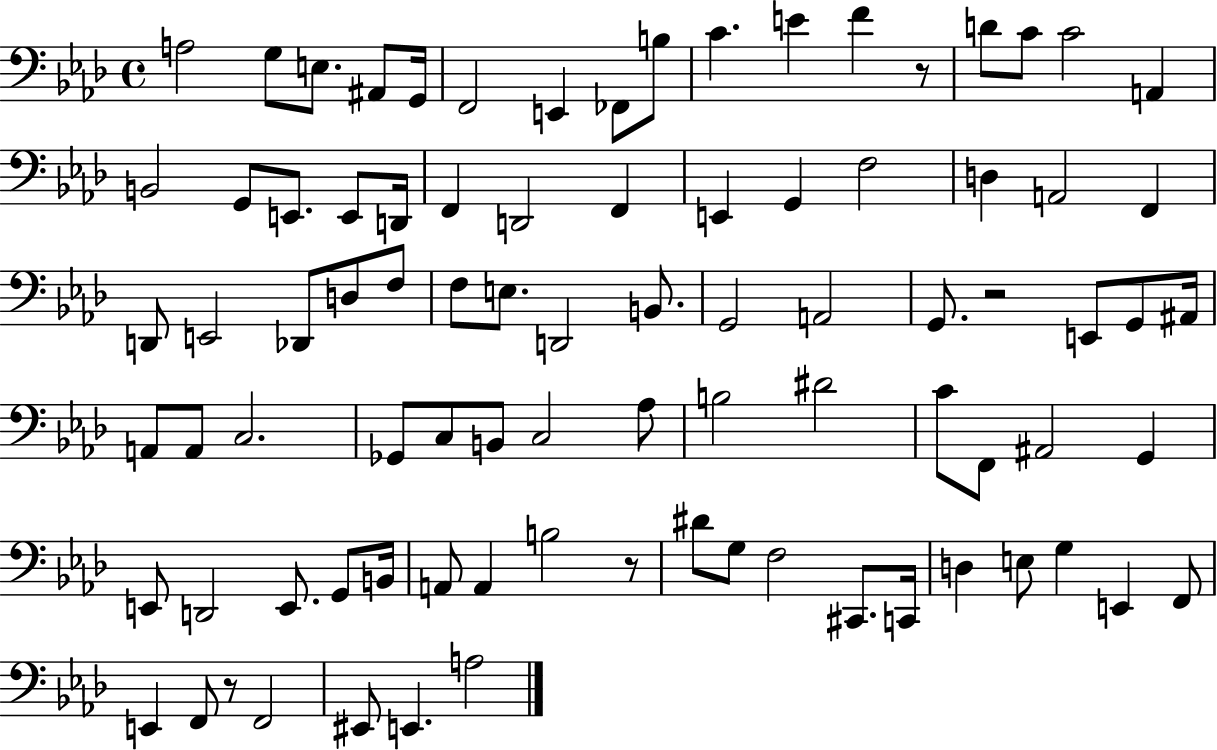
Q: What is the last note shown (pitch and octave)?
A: A3